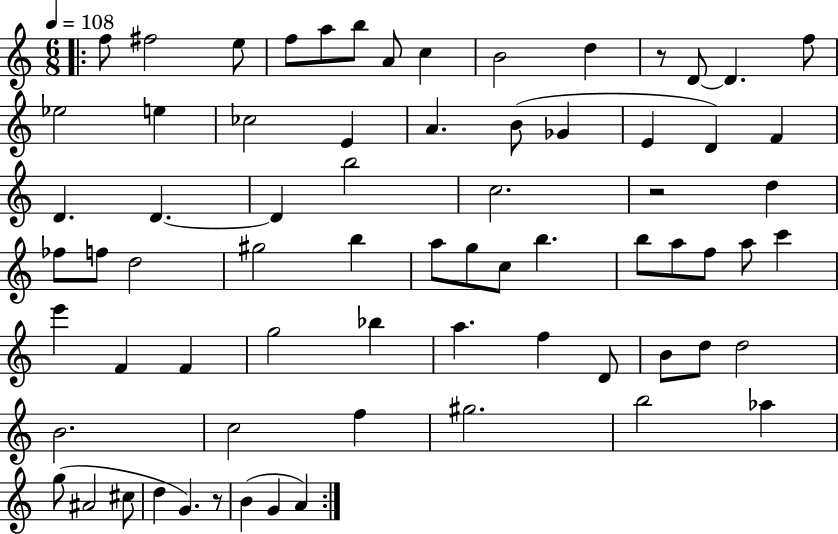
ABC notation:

X:1
T:
M:6/8
L:1/8
Q:1/4=108
K:C
|: f ^f4 e | f a b A c2 | B4 d2 | z D- D3 f |
_e4 =e2 | _c4 E2 | A3 (B _G2 | E2 D2) F2 |
D3 D3- | D2 b4 | c6 | z4 d2 |
_f =f d4 | ^g4 b2 | a g c b3 | b a f a c'2 |
e'2 F2 F2 | g4 _b2 | a3 f2 D | B d d4 |
B6 | c4 f2 | ^g6 | b4 _a2 |
(g ^A4 ^c | d2 G3) z | (B2 G2 A2) :|